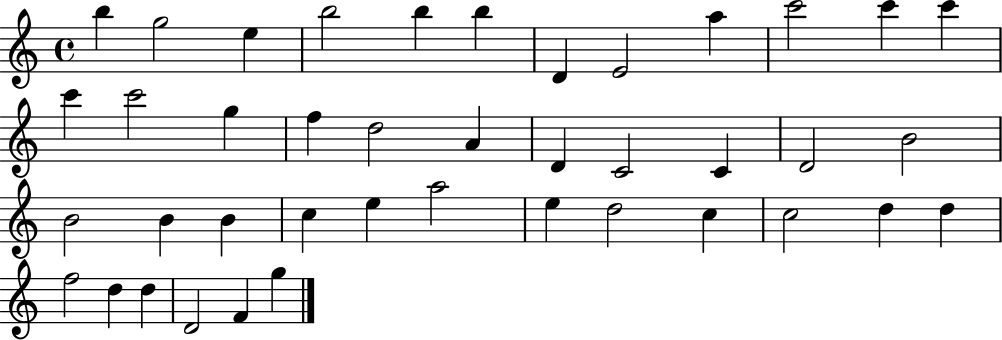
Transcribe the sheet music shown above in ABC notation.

X:1
T:
M:C
L:1/8
K:C
b2 g4 e2 | b4 b2 b2 | D2 E4 a2 | c'4 c'2 c'2 |
c'2 c'4 g2 | f2 d4 A2 | D2 C4 C2 | D4 B4 |
B4 B2 B2 | c2 e2 a4 | e2 d4 c2 | c4 d2 d2 |
f4 d2 d2 | D4 F2 g2 |]